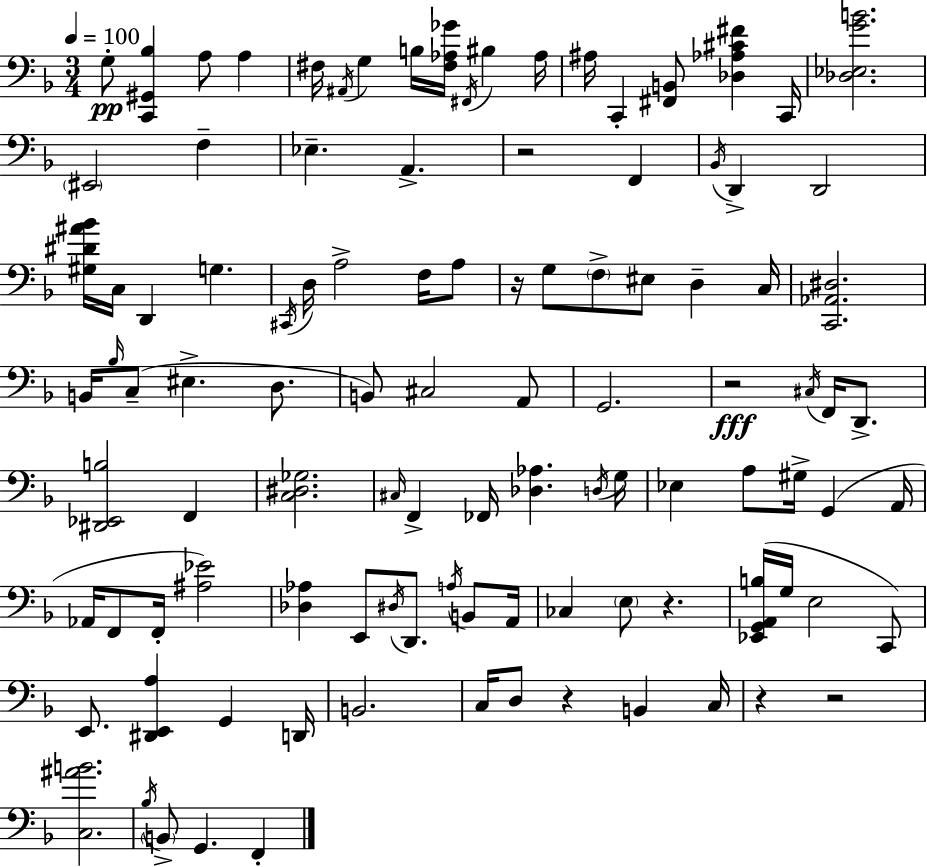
{
  \clef bass
  \numericTimeSignature
  \time 3/4
  \key d \minor
  \tempo 4 = 100
  g8-.\pp <c, gis, bes>4 a8 a4 | fis16 \acciaccatura { ais,16 } g4 b16 <fis aes ges'>16 \acciaccatura { fis,16 } bis4 aes16 | ais16 c,4-. <fis, b,>8 <des aes cis' fis'>4 c,16 | <des ees g' b'>2. | \break \parenthesize eis,2 f4-- | ees4.-- a,4.-> | r2 f,4 | \acciaccatura { bes,16 } d,4-> d,2 | \break <gis dis' ais' bes'>16 c16 d,4 g4. | \acciaccatura { cis,16 } d16 a2-> f16 a8 | r16 g8 \parenthesize f8-> eis8 d4-- c16 | <c, aes, dis>2. | \break b,16 \grace { bes16 }( c8-- eis4.-> d8. | b,8) cis2 a,8 | g,2. | r2\fff \acciaccatura { cis16 } f,16 d,8.-> | \break <dis, ees, b>2 f,4 | <c dis ges>2. | \grace { cis16 } f,4-> fes,16 <des aes>4. \acciaccatura { d16 } g16 | ees4 a8 gis16-> g,4( a,16 | \break aes,16 f,8 f,16-. <ais ees'>2) | <des aes>4 e,8 \acciaccatura { dis16 } d,8. \acciaccatura { a16 } b,8 a,16 | ces4 \parenthesize e8 r4. | <ees, g, a, b>16( g16 e2 c,8) | \break e,8. <dis, e, a>4 g,4 d,16 | b,2. | c16 d8 r4 b,4 c16 | r4 r2 | \break <c ais' b'>2. | \acciaccatura { bes16 } \parenthesize b,8-> g,4. f,4-. | \bar "|."
}